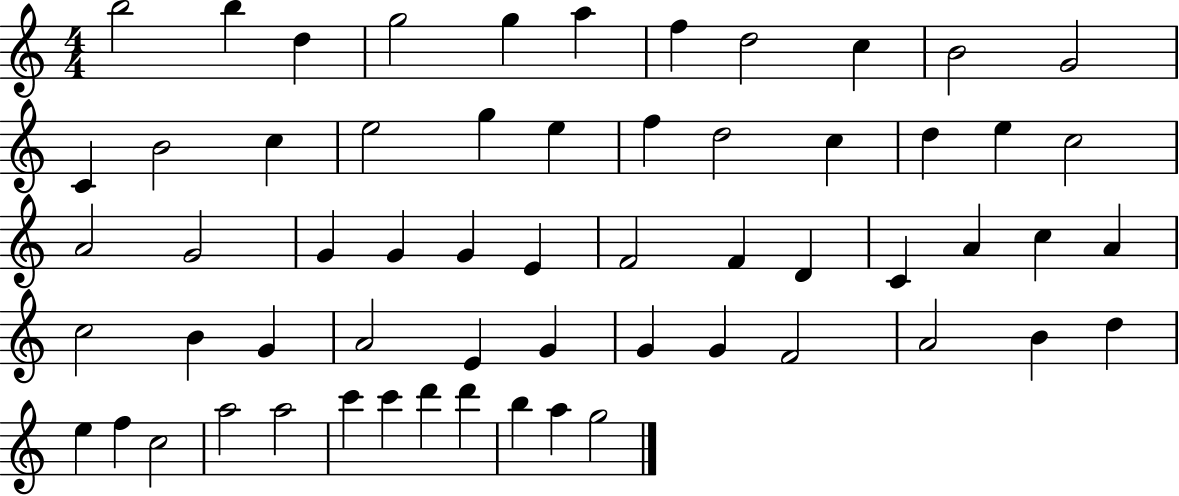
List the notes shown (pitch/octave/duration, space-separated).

B5/h B5/q D5/q G5/h G5/q A5/q F5/q D5/h C5/q B4/h G4/h C4/q B4/h C5/q E5/h G5/q E5/q F5/q D5/h C5/q D5/q E5/q C5/h A4/h G4/h G4/q G4/q G4/q E4/q F4/h F4/q D4/q C4/q A4/q C5/q A4/q C5/h B4/q G4/q A4/h E4/q G4/q G4/q G4/q F4/h A4/h B4/q D5/q E5/q F5/q C5/h A5/h A5/h C6/q C6/q D6/q D6/q B5/q A5/q G5/h